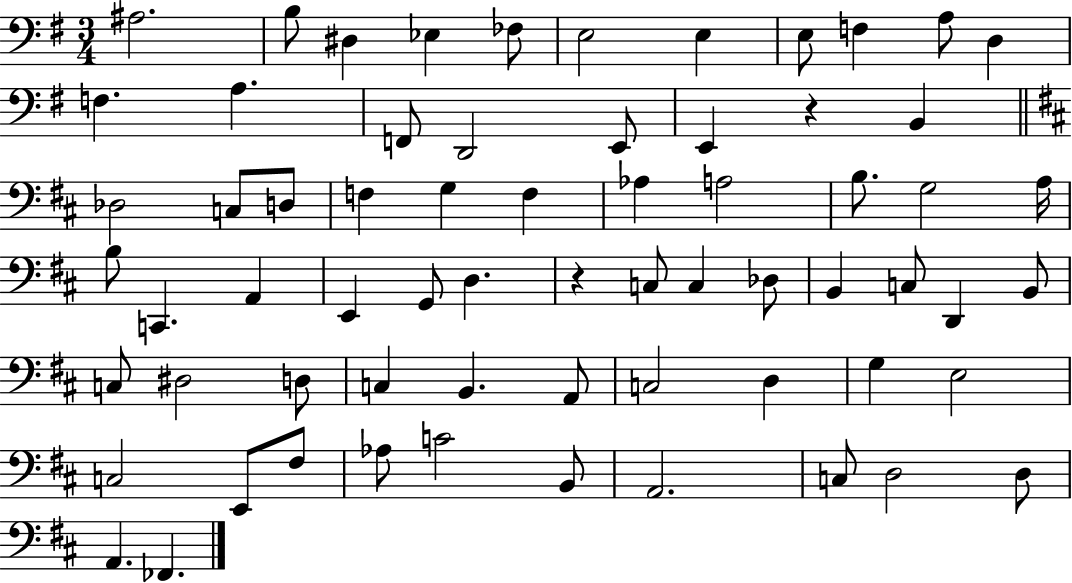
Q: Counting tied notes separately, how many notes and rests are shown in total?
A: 66